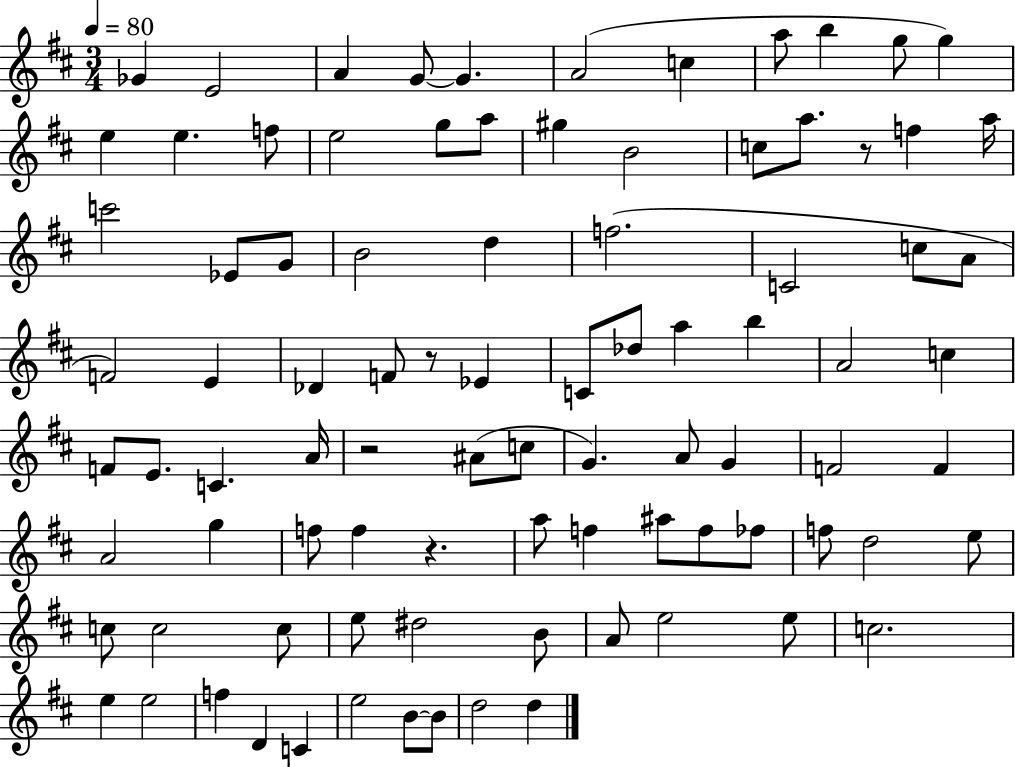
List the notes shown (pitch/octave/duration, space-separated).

Gb4/q E4/h A4/q G4/e G4/q. A4/h C5/q A5/e B5/q G5/e G5/q E5/q E5/q. F5/e E5/h G5/e A5/e G#5/q B4/h C5/e A5/e. R/e F5/q A5/s C6/h Eb4/e G4/e B4/h D5/q F5/h. C4/h C5/e A4/e F4/h E4/q Db4/q F4/e R/e Eb4/q C4/e Db5/e A5/q B5/q A4/h C5/q F4/e E4/e. C4/q. A4/s R/h A#4/e C5/e G4/q. A4/e G4/q F4/h F4/q A4/h G5/q F5/e F5/q R/q. A5/e F5/q A#5/e F5/e Fb5/e F5/e D5/h E5/e C5/e C5/h C5/e E5/e D#5/h B4/e A4/e E5/h E5/e C5/h. E5/q E5/h F5/q D4/q C4/q E5/h B4/e B4/e D5/h D5/q